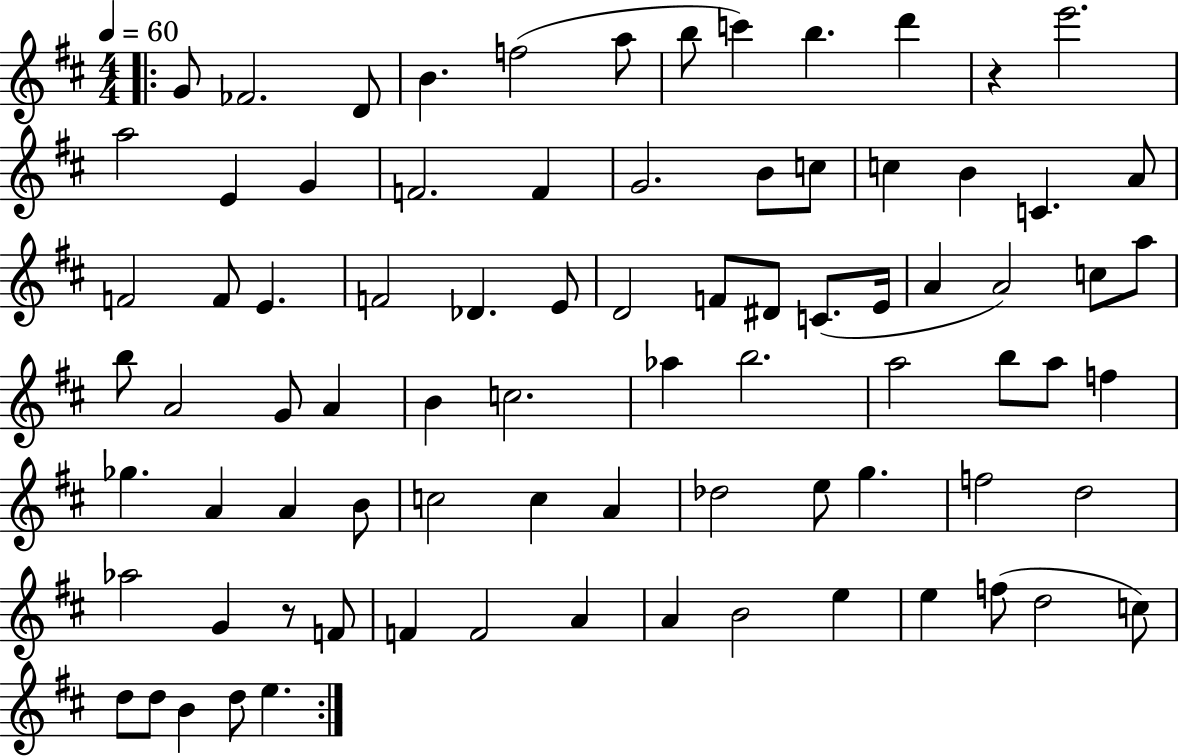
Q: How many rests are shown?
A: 2